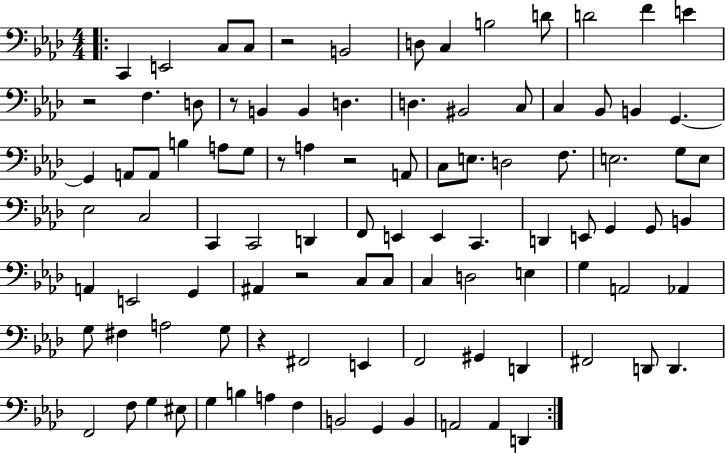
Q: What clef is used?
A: bass